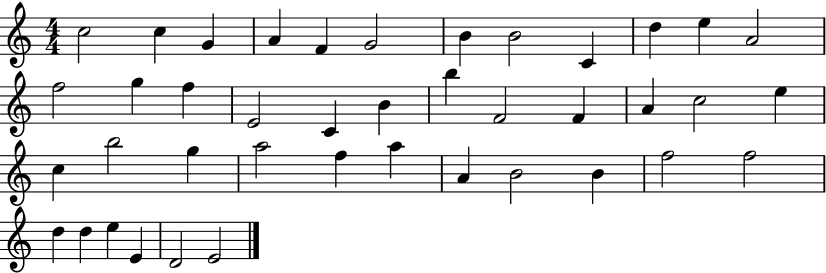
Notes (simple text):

C5/h C5/q G4/q A4/q F4/q G4/h B4/q B4/h C4/q D5/q E5/q A4/h F5/h G5/q F5/q E4/h C4/q B4/q B5/q F4/h F4/q A4/q C5/h E5/q C5/q B5/h G5/q A5/h F5/q A5/q A4/q B4/h B4/q F5/h F5/h D5/q D5/q E5/q E4/q D4/h E4/h